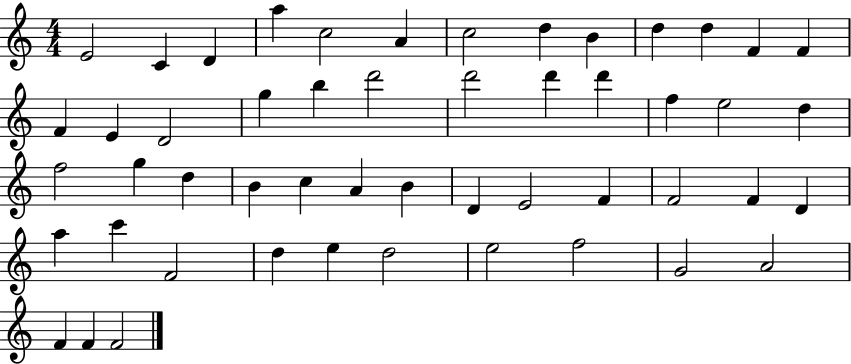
{
  \clef treble
  \numericTimeSignature
  \time 4/4
  \key c \major
  e'2 c'4 d'4 | a''4 c''2 a'4 | c''2 d''4 b'4 | d''4 d''4 f'4 f'4 | \break f'4 e'4 d'2 | g''4 b''4 d'''2 | d'''2 d'''4 d'''4 | f''4 e''2 d''4 | \break f''2 g''4 d''4 | b'4 c''4 a'4 b'4 | d'4 e'2 f'4 | f'2 f'4 d'4 | \break a''4 c'''4 f'2 | d''4 e''4 d''2 | e''2 f''2 | g'2 a'2 | \break f'4 f'4 f'2 | \bar "|."
}